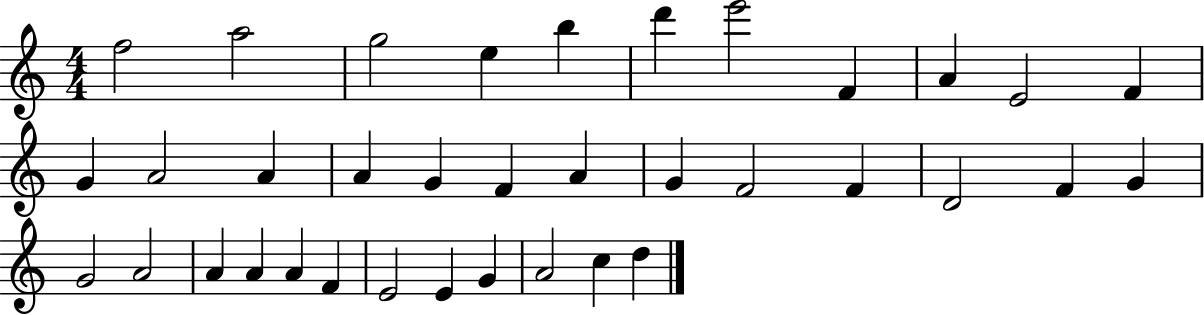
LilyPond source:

{
  \clef treble
  \numericTimeSignature
  \time 4/4
  \key c \major
  f''2 a''2 | g''2 e''4 b''4 | d'''4 e'''2 f'4 | a'4 e'2 f'4 | \break g'4 a'2 a'4 | a'4 g'4 f'4 a'4 | g'4 f'2 f'4 | d'2 f'4 g'4 | \break g'2 a'2 | a'4 a'4 a'4 f'4 | e'2 e'4 g'4 | a'2 c''4 d''4 | \break \bar "|."
}